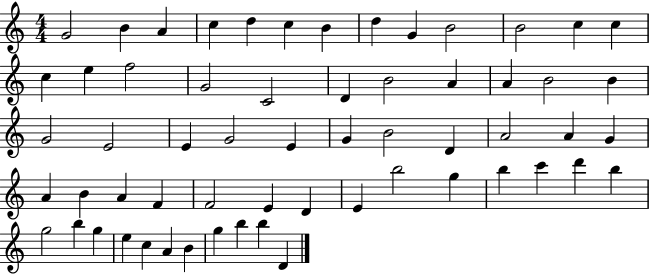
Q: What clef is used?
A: treble